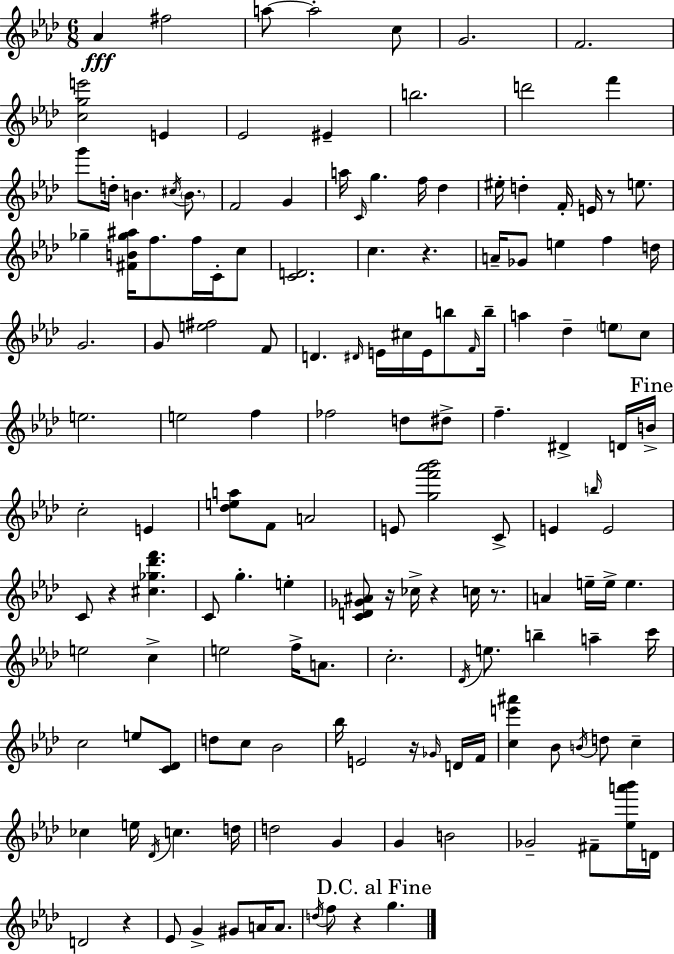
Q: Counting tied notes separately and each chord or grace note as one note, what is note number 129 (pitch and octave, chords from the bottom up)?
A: B4